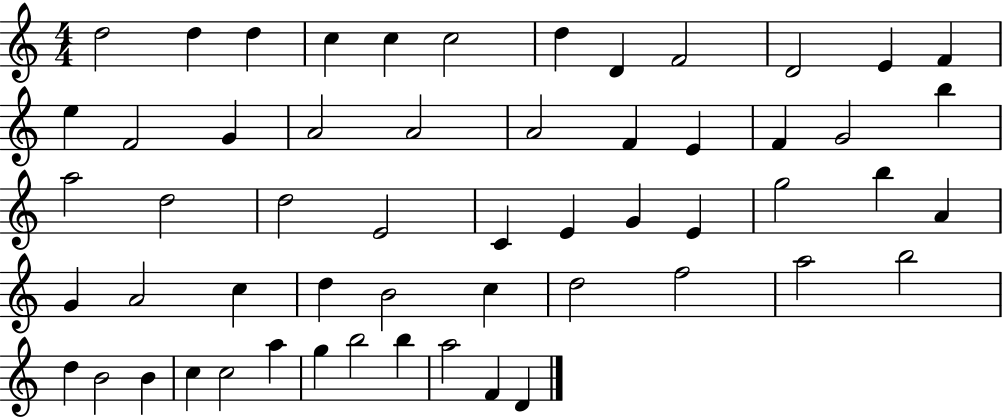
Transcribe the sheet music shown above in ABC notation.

X:1
T:
M:4/4
L:1/8
K:C
d4 d2 d2 | c2 c2 c4 | d2 D2 F4 | D4 E2 F2 |
e2 F4 G2 | A4 A4 | A4 F2 E2 | F2 G4 b2 |
a4 d4 | d4 E4 | C2 E2 G2 E2 | g4 b2 A2 |
G2 A4 c2 | d2 B4 c2 | d4 f4 | a4 b4 |
d2 B4 B2 | c2 c4 a2 | g2 b4 b2 | a4 F2 D2 |]